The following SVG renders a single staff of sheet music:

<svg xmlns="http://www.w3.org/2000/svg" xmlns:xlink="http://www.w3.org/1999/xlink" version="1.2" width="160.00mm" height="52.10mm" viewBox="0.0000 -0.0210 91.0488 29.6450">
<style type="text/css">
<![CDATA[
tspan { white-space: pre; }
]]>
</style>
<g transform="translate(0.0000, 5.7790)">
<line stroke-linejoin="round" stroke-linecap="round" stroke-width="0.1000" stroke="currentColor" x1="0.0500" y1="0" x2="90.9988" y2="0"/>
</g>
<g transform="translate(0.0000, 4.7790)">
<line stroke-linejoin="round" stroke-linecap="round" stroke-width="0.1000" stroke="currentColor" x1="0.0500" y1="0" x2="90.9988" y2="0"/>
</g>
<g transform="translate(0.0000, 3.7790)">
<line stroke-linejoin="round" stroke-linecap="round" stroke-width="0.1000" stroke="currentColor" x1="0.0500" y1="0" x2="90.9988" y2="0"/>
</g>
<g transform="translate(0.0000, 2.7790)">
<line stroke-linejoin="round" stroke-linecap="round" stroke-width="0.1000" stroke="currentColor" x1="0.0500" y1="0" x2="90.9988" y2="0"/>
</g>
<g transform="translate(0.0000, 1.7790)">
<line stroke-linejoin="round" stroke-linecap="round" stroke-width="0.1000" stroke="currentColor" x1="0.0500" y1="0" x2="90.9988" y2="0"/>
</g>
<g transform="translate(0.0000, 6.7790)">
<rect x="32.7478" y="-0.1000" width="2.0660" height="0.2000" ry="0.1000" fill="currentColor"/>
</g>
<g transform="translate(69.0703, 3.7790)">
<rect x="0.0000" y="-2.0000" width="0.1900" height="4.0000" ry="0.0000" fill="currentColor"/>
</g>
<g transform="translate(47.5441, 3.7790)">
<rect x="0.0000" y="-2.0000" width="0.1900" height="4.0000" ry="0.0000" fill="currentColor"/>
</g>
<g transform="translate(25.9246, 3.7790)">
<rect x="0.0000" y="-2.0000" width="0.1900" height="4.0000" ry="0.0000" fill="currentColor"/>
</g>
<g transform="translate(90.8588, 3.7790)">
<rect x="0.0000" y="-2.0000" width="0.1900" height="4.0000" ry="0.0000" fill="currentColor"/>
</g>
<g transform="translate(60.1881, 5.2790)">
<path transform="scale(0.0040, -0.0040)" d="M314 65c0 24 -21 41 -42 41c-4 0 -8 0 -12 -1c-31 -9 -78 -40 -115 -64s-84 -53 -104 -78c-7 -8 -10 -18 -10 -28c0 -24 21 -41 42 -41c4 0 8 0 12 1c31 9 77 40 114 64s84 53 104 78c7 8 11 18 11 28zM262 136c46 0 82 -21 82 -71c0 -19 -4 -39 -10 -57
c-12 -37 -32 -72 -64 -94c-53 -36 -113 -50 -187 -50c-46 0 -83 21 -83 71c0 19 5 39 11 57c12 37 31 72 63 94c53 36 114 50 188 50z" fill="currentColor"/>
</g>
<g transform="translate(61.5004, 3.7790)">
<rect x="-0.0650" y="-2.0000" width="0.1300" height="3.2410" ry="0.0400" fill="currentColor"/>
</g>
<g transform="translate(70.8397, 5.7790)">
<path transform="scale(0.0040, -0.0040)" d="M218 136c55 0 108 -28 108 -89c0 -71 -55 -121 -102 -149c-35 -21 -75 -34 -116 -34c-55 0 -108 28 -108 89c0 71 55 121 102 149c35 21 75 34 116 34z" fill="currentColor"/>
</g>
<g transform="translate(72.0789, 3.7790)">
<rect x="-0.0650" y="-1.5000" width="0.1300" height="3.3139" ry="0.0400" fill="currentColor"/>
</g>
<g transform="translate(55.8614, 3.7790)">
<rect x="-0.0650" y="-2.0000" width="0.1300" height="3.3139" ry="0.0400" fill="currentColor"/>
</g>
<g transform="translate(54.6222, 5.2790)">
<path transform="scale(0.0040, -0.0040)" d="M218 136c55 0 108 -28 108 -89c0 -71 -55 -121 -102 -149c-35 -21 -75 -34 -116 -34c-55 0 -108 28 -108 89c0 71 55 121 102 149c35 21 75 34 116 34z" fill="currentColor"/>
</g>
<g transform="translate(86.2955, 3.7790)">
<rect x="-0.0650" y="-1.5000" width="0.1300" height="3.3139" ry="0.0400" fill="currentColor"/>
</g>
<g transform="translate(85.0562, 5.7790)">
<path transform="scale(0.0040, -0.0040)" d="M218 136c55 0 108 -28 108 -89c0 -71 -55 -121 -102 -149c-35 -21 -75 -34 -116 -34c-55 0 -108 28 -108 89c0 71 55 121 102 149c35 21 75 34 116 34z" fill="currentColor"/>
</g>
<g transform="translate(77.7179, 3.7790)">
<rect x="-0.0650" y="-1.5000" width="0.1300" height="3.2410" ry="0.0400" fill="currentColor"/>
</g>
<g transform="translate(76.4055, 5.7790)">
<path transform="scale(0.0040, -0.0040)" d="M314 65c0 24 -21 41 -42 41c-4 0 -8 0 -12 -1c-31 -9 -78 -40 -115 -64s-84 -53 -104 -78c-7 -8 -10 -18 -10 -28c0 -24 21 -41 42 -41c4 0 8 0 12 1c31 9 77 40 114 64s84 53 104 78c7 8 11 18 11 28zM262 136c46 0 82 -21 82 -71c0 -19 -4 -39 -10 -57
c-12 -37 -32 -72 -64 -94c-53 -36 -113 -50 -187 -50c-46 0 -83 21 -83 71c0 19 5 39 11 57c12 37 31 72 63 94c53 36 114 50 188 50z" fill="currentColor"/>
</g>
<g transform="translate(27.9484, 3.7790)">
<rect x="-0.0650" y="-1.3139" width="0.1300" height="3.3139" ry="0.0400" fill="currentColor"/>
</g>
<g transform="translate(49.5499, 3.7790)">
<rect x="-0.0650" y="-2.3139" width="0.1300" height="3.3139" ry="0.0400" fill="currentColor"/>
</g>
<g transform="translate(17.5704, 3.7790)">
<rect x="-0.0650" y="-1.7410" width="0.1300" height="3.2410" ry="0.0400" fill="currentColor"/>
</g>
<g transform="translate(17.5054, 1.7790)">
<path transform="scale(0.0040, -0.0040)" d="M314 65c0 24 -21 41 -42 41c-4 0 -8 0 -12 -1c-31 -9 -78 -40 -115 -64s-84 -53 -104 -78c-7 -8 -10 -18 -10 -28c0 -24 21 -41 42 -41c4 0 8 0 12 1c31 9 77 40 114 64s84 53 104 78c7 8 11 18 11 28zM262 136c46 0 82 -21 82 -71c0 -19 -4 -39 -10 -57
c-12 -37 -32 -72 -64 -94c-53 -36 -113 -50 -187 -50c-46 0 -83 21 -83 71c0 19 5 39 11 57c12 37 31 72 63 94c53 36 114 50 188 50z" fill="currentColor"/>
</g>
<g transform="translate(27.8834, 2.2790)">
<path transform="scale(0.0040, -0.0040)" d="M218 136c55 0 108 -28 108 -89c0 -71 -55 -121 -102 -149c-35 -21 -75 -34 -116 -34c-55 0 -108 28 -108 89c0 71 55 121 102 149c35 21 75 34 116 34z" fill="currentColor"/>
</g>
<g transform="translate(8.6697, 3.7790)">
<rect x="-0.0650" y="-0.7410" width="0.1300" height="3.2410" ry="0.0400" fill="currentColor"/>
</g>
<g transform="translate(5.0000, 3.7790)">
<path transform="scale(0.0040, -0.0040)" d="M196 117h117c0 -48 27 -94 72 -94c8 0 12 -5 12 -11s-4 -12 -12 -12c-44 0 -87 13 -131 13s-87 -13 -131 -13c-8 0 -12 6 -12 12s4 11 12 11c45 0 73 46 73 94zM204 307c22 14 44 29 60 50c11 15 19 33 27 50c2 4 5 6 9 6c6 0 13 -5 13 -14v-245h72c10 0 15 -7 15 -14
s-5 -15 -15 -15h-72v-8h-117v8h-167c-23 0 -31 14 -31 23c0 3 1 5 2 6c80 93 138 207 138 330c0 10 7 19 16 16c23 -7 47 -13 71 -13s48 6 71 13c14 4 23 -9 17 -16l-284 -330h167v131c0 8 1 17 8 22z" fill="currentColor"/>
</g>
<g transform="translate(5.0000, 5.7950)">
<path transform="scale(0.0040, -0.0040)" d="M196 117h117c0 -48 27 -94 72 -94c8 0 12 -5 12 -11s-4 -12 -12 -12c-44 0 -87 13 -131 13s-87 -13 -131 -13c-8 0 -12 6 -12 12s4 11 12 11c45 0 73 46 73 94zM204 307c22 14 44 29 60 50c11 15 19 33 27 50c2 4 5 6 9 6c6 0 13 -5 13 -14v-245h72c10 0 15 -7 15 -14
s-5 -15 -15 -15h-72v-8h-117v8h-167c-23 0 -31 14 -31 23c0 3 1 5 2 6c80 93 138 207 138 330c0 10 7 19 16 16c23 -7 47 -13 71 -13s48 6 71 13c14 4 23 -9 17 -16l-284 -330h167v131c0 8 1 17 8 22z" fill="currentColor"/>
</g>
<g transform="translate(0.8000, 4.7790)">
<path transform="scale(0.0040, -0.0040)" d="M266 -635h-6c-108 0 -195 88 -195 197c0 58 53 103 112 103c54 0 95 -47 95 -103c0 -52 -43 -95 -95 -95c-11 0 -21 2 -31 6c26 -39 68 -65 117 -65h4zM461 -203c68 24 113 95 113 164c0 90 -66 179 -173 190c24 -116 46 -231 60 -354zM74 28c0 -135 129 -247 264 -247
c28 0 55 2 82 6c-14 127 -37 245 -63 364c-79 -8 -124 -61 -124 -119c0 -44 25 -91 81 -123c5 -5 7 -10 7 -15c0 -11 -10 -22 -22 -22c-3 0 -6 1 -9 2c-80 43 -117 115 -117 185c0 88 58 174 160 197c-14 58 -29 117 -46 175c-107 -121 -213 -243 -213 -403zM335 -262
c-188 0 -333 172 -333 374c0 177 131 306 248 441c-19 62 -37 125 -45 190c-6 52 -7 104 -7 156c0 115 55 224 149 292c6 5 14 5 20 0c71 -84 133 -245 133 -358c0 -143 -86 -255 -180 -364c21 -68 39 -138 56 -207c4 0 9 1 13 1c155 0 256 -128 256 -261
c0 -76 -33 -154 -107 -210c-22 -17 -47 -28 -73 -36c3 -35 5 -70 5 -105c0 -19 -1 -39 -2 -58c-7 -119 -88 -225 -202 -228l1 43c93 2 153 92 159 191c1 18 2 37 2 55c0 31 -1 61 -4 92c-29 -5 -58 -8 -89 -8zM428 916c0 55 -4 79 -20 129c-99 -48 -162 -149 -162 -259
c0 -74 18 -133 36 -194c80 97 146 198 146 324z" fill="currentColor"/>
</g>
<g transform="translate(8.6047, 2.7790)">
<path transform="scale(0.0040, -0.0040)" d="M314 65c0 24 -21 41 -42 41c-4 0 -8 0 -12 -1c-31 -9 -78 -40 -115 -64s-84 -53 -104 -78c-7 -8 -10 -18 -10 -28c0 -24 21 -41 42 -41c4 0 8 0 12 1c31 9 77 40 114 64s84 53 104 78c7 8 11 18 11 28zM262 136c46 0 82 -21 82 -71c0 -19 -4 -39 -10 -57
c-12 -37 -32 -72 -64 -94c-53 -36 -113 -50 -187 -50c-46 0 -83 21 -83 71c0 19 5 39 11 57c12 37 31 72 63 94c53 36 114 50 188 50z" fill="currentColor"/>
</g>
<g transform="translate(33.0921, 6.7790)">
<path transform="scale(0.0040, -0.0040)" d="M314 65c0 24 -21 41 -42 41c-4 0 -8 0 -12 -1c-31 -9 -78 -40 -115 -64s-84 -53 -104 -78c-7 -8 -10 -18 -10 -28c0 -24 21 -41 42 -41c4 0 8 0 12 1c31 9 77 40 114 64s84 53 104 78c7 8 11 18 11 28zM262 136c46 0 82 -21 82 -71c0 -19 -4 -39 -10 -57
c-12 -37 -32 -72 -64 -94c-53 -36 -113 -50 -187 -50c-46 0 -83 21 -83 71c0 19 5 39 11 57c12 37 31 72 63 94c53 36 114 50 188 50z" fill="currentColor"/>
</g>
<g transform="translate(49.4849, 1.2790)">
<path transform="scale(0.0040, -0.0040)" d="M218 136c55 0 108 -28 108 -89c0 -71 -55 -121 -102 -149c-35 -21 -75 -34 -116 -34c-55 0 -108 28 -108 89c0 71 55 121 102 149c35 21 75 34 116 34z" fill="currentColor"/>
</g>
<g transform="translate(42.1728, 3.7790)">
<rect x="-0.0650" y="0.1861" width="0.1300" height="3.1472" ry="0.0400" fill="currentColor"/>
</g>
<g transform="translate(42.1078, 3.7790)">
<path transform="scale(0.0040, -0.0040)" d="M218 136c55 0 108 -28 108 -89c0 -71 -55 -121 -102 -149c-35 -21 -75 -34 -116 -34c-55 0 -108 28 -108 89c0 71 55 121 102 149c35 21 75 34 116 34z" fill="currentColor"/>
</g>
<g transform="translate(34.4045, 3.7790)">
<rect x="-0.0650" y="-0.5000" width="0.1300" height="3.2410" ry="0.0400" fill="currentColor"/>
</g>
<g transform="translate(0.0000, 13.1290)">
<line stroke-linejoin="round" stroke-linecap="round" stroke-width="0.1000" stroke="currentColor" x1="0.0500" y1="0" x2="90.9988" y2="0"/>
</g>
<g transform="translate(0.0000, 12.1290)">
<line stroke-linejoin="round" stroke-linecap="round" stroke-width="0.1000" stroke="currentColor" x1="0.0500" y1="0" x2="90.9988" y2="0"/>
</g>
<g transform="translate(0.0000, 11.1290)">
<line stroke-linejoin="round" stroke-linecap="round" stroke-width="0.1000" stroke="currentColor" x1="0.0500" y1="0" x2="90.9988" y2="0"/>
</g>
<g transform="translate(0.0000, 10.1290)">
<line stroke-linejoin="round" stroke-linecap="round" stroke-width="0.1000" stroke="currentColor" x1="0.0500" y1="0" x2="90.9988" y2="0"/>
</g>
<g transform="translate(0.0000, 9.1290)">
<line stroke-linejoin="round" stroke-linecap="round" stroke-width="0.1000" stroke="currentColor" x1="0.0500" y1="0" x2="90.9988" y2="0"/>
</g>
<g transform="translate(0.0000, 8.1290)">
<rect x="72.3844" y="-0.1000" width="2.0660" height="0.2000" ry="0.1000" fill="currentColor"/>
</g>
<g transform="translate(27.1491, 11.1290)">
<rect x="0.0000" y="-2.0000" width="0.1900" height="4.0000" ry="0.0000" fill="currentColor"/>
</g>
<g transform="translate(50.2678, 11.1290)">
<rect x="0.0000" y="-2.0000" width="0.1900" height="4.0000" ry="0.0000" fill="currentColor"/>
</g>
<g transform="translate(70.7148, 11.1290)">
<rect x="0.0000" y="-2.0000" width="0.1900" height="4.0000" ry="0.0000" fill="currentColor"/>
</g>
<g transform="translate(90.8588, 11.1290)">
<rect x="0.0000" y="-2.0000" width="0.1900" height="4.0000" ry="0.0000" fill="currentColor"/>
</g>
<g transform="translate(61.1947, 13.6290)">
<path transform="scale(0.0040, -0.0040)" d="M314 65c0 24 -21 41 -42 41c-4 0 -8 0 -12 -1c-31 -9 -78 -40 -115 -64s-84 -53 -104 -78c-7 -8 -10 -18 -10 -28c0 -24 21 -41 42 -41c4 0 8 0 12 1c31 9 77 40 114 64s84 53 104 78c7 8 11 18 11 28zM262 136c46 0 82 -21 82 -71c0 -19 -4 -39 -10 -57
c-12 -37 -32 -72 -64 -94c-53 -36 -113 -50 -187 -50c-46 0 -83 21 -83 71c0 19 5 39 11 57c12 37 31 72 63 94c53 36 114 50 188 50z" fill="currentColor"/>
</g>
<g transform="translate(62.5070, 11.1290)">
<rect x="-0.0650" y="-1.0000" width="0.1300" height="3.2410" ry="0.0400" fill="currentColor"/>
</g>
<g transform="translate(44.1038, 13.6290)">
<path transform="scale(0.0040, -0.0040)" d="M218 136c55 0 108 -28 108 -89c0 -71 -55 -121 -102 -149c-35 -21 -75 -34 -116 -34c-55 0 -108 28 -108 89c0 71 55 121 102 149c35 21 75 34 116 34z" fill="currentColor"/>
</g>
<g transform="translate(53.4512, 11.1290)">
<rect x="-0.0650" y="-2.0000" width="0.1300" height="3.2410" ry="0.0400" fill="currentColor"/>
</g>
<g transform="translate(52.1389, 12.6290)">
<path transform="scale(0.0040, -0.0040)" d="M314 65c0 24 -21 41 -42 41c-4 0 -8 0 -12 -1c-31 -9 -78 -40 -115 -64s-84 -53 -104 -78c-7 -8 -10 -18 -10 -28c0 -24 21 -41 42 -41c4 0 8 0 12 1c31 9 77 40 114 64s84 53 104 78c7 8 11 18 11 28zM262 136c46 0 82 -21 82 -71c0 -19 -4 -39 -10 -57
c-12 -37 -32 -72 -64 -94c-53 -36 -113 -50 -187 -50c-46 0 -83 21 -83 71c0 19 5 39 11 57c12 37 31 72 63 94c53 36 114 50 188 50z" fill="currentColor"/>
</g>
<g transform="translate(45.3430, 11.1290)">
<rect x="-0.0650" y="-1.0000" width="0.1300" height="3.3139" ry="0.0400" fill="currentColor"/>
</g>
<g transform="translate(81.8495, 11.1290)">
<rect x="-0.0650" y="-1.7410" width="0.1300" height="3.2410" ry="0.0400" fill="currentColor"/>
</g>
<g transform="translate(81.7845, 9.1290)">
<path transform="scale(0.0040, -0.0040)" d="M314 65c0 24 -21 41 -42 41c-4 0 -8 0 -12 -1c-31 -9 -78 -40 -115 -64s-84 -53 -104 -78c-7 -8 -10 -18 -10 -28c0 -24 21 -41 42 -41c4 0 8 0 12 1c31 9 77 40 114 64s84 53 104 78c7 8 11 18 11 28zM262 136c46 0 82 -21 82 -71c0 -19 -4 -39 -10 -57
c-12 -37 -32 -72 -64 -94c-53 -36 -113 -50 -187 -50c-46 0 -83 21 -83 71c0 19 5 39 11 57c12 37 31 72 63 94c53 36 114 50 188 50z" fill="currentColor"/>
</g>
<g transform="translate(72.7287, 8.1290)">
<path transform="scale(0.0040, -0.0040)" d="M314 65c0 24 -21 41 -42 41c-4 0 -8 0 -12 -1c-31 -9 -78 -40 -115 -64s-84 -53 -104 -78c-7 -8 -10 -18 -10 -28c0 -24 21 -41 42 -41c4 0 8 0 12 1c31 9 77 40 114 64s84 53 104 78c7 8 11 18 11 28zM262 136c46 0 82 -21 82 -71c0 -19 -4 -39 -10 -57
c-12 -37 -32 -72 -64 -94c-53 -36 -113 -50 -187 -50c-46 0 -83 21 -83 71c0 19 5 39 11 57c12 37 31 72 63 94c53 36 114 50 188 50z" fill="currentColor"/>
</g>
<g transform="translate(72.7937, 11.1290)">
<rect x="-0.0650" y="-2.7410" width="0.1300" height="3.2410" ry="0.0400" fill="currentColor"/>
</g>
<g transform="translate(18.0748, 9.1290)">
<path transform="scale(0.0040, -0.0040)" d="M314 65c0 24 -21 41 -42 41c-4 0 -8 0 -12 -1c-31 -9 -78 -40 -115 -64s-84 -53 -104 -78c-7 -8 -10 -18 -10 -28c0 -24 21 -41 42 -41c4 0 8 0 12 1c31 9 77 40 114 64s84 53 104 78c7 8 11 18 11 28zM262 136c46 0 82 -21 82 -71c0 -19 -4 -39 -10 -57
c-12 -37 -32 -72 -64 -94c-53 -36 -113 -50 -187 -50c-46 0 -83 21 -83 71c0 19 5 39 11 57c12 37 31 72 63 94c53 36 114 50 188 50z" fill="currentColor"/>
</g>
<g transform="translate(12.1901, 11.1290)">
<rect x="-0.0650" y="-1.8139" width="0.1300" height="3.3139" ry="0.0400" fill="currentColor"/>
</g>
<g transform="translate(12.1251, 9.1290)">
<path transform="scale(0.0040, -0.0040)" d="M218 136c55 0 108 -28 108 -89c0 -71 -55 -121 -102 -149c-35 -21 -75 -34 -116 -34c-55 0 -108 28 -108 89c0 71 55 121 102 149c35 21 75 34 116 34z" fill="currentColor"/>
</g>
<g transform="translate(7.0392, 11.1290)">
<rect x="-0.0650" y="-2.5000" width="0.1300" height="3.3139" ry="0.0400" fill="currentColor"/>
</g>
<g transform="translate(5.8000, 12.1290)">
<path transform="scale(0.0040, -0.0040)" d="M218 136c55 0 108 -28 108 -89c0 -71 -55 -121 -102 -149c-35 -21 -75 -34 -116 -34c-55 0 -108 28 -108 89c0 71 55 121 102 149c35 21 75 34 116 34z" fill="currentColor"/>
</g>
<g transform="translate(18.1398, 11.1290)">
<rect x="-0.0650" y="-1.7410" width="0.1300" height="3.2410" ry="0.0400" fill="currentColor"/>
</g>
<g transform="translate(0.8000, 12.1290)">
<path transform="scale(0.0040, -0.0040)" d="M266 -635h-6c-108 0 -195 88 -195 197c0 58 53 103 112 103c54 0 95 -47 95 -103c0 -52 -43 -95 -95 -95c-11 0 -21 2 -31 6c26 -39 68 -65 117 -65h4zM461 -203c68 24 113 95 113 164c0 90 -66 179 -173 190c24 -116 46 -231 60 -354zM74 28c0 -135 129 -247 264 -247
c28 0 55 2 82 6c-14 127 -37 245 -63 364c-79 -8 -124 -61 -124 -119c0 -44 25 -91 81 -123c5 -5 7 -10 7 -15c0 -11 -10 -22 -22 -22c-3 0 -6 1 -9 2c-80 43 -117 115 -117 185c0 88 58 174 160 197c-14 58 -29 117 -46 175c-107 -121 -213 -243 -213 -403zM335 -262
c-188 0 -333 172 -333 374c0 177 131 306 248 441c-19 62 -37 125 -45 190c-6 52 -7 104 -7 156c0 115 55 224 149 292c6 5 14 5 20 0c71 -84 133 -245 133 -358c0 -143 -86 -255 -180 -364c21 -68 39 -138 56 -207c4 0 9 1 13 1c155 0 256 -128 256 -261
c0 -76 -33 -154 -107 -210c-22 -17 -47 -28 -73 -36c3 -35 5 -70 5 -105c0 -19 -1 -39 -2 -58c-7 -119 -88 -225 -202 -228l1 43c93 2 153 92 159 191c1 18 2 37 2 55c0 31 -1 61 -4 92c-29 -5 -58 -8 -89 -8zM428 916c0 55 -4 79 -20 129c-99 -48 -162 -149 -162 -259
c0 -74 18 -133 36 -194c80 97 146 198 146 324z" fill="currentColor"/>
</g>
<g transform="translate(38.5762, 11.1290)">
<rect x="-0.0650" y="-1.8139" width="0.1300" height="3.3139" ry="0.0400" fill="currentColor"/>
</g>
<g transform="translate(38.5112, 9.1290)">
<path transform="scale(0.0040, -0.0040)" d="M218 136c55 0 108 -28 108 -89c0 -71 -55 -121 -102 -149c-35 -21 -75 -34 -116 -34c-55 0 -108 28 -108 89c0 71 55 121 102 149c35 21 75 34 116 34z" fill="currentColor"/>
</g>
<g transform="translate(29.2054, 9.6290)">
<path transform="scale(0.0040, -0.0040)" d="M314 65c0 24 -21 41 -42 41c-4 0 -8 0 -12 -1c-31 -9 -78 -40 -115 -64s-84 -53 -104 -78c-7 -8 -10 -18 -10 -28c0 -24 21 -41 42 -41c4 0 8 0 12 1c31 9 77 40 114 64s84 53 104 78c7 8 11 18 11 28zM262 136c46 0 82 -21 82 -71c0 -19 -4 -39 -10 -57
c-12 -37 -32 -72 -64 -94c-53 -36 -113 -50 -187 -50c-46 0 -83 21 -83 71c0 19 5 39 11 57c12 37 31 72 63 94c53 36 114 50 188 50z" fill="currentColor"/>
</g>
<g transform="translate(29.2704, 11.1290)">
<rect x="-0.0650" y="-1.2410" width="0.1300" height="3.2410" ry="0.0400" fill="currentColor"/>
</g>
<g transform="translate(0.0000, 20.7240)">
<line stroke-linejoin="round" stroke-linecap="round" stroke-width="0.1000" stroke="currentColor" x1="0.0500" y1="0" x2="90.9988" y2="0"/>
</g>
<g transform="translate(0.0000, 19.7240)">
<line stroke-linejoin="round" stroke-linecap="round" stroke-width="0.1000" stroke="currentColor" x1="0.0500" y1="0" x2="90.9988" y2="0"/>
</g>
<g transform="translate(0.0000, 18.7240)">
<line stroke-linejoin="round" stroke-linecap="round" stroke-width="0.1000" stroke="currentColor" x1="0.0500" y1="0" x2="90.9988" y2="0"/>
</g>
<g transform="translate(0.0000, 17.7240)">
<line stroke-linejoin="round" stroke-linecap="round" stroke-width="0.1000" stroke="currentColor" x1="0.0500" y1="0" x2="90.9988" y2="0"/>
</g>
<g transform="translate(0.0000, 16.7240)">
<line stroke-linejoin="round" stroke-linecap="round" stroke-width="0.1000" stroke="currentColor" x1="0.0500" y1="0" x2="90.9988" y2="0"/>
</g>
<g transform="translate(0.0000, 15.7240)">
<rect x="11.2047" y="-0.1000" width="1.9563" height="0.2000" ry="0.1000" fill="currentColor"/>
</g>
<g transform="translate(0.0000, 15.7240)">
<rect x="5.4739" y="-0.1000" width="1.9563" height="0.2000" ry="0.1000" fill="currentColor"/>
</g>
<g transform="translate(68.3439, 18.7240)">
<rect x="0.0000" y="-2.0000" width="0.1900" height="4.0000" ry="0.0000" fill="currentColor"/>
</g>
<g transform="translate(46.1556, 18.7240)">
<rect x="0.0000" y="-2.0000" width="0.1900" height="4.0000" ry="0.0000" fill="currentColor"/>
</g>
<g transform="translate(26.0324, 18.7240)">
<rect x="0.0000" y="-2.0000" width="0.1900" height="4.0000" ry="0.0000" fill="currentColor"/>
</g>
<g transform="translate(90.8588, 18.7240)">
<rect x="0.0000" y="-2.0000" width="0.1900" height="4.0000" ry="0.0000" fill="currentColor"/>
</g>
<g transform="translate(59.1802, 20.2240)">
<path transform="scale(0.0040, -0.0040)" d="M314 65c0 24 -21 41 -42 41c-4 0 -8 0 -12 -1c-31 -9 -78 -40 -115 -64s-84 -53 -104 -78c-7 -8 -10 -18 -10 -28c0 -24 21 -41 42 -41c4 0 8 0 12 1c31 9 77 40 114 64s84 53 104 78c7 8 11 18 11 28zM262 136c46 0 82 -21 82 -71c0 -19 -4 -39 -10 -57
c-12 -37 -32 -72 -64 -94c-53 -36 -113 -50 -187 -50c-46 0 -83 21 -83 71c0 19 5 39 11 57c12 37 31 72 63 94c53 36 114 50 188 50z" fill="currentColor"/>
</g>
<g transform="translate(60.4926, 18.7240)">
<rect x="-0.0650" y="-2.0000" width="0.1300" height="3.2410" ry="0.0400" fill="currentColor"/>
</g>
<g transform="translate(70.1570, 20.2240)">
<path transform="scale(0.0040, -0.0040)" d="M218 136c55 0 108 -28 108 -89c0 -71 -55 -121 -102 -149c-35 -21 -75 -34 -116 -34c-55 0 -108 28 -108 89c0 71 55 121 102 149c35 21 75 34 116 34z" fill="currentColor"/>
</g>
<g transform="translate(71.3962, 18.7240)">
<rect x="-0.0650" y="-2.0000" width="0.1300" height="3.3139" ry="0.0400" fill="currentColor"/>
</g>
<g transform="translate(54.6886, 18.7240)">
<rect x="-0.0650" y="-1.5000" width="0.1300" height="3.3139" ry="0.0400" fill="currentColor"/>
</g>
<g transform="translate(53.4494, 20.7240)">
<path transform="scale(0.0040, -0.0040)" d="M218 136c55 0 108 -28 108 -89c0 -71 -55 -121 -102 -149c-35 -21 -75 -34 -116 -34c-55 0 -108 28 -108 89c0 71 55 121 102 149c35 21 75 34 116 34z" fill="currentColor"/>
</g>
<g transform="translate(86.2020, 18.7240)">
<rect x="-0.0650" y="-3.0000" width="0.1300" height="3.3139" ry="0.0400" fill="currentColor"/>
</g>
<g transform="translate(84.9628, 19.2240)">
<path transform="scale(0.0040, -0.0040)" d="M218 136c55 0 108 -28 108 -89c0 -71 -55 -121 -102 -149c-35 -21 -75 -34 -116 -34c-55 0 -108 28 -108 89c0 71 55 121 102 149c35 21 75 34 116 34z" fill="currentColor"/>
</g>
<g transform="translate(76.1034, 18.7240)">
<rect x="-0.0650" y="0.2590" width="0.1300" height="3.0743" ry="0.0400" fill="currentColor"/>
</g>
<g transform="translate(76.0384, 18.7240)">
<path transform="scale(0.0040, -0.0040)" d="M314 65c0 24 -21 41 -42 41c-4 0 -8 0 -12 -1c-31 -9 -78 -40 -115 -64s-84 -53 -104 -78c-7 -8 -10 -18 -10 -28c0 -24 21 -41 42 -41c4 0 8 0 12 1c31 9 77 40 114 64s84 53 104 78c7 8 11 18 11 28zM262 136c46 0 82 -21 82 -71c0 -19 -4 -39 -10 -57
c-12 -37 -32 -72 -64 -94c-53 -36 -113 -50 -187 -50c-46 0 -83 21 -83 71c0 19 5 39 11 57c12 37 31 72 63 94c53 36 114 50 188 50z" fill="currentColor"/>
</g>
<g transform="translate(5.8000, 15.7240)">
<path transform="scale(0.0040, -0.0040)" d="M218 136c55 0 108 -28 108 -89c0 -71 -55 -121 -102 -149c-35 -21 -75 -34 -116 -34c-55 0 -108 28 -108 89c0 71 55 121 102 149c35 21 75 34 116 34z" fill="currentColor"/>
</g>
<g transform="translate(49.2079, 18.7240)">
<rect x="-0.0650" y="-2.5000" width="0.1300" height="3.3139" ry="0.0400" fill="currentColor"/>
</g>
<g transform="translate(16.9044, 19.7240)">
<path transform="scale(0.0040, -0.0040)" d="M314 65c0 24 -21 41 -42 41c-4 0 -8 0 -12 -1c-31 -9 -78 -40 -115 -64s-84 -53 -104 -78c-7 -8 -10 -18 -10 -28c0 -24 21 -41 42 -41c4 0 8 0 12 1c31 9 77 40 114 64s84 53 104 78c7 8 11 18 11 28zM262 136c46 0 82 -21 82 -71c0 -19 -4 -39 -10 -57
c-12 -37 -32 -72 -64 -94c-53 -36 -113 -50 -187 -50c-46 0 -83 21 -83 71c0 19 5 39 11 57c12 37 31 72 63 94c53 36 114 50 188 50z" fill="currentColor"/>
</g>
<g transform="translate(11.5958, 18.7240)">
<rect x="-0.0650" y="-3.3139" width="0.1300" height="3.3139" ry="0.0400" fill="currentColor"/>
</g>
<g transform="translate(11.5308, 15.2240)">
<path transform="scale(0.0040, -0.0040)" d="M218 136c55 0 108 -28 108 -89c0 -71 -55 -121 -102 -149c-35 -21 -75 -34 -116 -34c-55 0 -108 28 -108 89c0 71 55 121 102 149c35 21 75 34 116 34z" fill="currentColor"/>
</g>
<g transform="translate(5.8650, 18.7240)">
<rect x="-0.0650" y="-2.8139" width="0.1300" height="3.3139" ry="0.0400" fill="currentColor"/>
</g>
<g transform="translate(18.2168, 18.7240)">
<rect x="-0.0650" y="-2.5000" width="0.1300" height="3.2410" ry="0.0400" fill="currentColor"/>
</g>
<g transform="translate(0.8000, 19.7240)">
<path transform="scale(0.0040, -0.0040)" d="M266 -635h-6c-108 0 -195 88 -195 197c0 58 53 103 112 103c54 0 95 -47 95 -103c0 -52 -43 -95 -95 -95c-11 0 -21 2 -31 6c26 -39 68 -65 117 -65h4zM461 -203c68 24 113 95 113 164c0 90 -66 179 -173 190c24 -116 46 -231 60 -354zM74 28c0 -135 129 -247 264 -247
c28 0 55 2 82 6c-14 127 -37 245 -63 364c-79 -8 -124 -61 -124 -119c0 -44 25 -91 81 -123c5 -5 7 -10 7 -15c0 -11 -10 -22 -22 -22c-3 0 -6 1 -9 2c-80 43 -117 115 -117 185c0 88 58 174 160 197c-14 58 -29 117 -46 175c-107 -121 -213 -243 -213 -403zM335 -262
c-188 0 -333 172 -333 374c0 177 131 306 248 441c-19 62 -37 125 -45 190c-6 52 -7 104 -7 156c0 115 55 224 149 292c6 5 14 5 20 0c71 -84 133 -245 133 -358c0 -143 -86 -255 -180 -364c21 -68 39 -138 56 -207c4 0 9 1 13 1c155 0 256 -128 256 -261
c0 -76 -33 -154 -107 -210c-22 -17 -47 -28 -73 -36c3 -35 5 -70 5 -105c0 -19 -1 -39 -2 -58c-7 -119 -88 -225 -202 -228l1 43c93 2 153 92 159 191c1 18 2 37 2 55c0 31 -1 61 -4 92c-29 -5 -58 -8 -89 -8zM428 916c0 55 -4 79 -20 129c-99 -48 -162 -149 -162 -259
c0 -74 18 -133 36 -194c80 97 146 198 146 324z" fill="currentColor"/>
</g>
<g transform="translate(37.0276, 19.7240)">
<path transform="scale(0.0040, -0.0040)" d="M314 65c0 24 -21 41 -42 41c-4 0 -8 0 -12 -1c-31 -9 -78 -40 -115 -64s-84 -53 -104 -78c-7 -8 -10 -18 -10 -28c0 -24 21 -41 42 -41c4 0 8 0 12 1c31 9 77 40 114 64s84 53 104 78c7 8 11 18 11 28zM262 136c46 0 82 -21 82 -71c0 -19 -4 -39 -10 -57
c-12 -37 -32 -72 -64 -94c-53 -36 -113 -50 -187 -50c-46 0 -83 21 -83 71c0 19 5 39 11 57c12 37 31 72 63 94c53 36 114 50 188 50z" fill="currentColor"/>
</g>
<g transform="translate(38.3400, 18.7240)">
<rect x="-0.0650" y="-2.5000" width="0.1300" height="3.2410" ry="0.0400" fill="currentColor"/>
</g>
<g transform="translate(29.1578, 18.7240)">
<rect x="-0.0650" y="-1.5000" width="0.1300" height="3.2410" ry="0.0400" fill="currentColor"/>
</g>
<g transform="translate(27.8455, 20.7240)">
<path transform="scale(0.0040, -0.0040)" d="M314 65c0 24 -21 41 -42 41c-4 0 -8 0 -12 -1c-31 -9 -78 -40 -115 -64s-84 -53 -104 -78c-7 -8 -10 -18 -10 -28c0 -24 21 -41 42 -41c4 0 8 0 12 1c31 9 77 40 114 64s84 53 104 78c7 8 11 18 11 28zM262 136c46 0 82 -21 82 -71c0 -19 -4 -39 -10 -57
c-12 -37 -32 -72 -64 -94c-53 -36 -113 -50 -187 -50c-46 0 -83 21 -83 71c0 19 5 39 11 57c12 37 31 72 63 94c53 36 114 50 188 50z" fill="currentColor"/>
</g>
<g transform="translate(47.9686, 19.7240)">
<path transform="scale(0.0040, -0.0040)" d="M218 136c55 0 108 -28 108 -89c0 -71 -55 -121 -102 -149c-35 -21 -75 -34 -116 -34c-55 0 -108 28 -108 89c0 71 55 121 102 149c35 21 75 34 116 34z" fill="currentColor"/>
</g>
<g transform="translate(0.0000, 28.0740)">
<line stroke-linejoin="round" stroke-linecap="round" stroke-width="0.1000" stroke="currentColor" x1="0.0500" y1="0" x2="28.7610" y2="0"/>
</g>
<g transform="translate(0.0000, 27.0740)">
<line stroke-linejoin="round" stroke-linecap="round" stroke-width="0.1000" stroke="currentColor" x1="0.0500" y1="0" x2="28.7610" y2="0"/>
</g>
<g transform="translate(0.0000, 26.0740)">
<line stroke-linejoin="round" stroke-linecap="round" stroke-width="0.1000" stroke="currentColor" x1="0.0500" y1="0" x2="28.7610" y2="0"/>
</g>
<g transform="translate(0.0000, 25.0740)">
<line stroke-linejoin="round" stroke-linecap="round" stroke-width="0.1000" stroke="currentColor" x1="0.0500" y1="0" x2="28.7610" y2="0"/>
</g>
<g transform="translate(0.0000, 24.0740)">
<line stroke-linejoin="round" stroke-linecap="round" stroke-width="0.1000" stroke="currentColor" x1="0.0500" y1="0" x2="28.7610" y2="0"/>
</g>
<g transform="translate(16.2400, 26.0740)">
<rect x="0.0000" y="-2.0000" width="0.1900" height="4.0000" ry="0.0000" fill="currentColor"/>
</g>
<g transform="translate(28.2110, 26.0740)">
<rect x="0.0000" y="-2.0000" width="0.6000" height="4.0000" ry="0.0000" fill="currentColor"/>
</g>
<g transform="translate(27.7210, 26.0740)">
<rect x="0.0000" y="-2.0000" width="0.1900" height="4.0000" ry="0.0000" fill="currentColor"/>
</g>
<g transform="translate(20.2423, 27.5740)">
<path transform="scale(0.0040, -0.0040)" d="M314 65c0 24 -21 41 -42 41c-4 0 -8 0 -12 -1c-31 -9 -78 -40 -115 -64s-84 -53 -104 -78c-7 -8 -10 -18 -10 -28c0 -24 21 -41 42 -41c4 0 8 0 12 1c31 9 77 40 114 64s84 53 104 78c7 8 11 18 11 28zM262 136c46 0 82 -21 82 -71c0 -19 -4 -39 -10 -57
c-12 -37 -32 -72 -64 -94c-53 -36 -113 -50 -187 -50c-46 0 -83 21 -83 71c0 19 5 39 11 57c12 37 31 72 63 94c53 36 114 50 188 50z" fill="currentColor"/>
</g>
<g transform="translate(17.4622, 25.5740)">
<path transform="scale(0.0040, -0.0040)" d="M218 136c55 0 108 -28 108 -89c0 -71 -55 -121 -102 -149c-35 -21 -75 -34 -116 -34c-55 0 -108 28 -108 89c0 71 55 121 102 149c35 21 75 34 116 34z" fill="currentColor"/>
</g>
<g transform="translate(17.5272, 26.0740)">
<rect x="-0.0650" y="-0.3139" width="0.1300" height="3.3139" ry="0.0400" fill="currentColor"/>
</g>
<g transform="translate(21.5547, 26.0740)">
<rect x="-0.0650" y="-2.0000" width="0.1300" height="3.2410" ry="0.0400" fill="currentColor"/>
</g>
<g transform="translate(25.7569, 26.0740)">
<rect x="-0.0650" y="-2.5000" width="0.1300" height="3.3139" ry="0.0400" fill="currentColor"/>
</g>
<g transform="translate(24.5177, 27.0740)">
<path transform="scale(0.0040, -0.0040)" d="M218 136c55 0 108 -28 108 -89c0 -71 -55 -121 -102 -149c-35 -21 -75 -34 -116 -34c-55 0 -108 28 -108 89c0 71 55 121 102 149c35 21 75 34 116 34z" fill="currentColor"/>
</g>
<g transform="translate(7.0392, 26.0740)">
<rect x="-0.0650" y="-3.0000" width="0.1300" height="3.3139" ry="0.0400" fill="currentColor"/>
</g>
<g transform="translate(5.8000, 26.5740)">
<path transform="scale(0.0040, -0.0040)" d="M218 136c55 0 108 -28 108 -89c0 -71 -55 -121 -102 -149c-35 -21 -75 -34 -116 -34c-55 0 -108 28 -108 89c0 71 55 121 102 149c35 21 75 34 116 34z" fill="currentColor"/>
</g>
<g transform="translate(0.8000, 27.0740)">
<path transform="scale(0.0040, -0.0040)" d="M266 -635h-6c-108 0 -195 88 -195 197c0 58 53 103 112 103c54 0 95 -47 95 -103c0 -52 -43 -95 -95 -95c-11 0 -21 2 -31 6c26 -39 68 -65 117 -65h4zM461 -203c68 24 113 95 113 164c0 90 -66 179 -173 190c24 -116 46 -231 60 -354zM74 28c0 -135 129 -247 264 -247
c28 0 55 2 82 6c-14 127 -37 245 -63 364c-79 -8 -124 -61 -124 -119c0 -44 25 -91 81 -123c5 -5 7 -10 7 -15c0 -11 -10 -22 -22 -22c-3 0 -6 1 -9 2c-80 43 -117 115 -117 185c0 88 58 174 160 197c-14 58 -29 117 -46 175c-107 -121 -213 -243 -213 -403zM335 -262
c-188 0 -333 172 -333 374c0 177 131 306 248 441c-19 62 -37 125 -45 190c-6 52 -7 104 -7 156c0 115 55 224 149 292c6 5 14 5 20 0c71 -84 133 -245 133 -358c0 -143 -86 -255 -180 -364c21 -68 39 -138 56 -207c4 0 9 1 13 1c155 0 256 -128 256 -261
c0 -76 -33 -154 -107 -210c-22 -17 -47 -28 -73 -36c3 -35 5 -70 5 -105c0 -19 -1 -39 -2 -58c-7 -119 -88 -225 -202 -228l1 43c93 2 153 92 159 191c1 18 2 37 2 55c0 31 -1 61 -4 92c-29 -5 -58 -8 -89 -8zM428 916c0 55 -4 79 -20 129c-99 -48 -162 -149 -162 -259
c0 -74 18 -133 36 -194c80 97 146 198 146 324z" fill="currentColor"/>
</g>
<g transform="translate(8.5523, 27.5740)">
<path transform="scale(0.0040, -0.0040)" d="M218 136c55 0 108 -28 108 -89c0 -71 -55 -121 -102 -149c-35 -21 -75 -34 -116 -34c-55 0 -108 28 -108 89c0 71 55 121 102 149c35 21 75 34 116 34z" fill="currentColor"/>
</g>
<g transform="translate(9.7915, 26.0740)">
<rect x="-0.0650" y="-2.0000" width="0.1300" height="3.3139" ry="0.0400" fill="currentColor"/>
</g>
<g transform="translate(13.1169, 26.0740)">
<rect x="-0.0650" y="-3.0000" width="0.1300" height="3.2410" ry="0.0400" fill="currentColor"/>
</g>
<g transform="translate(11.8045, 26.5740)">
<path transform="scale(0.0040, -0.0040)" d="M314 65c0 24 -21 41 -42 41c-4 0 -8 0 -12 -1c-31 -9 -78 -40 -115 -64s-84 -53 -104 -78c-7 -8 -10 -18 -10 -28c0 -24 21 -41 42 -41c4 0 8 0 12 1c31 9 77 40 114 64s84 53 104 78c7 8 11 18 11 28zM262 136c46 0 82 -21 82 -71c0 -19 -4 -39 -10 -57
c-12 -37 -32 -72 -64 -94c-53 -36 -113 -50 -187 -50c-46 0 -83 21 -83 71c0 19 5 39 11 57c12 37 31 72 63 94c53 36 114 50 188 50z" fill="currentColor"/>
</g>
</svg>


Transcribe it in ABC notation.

X:1
T:
M:4/4
L:1/8
K:C
d4 f4 | e2 C4 B2 | g2 F2 F4 | E2 E4 E2 |
G2 f2 f4 | e4 f2 D2 | F4 D4 | a4 f4 |
a2 b2 G4 | E4 G4 | G2 E2 F4 | F2 B4 A2 |
A2 F2 A4 | c2 F4 G2 |]